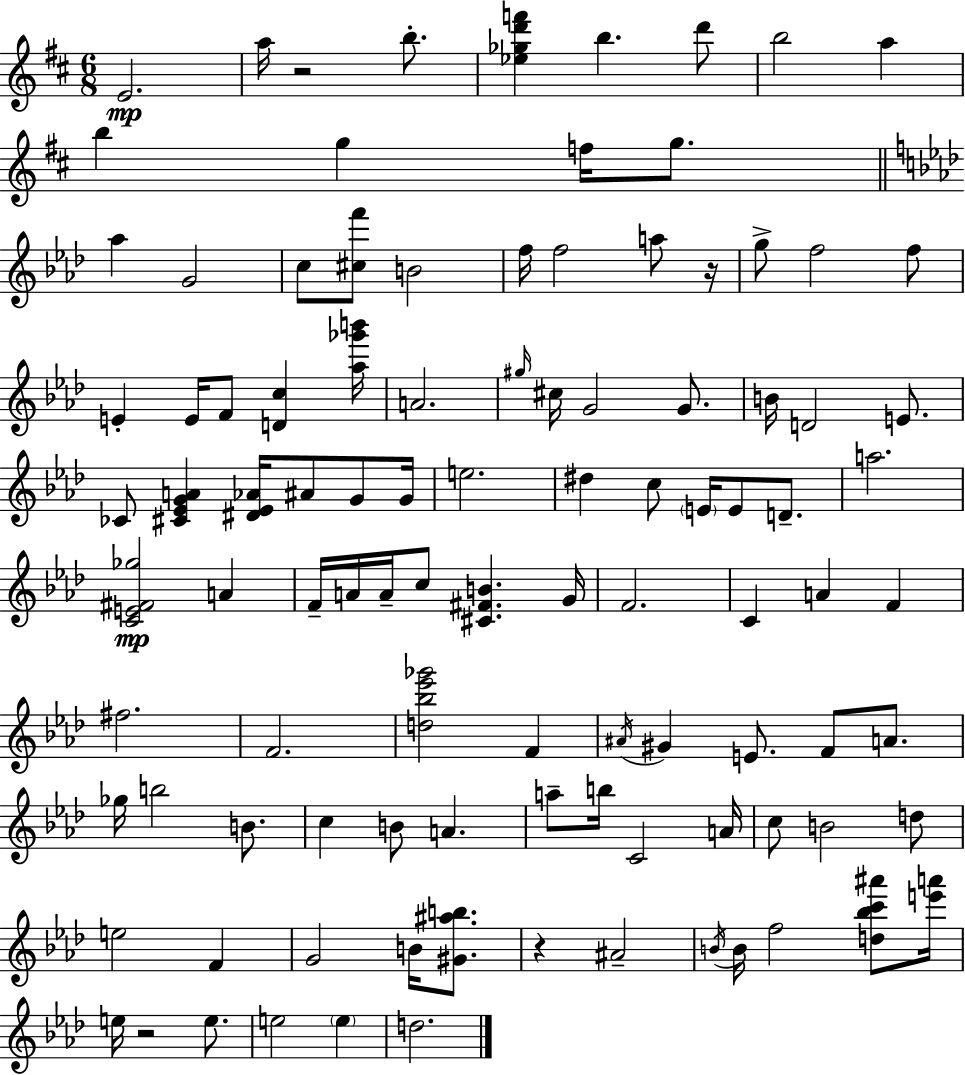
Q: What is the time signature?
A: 6/8